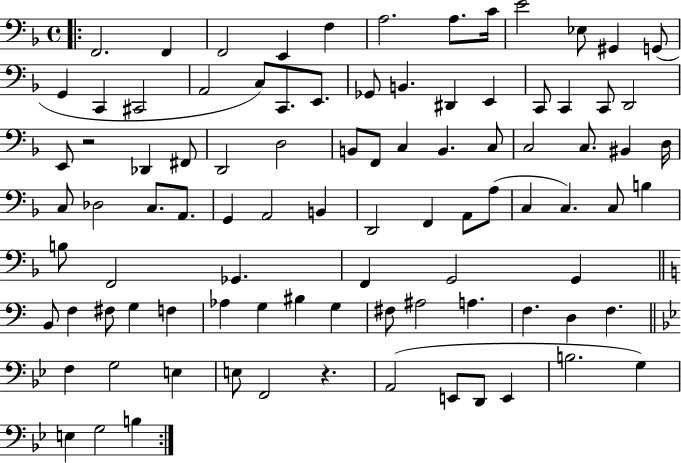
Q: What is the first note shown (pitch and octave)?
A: F2